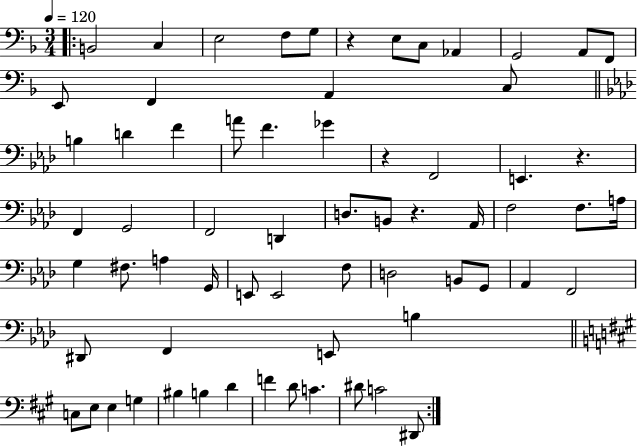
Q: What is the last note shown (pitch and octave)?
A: D#2